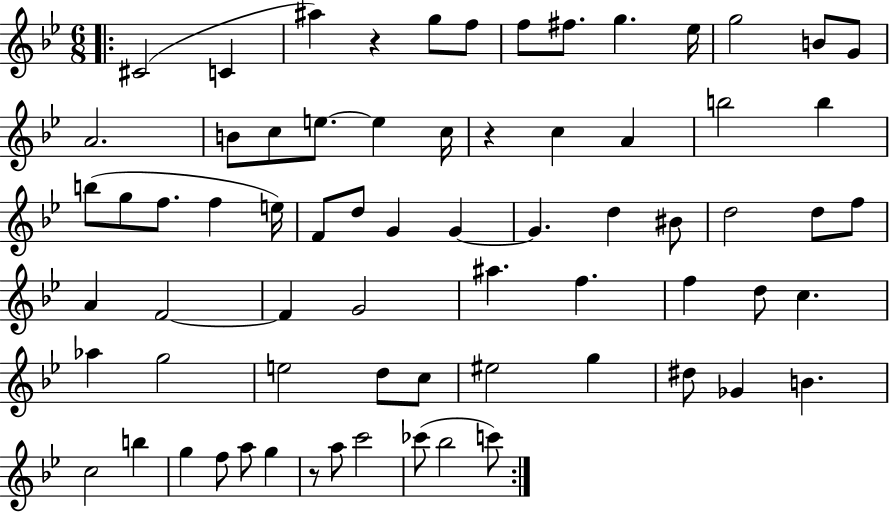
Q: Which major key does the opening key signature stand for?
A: Bb major